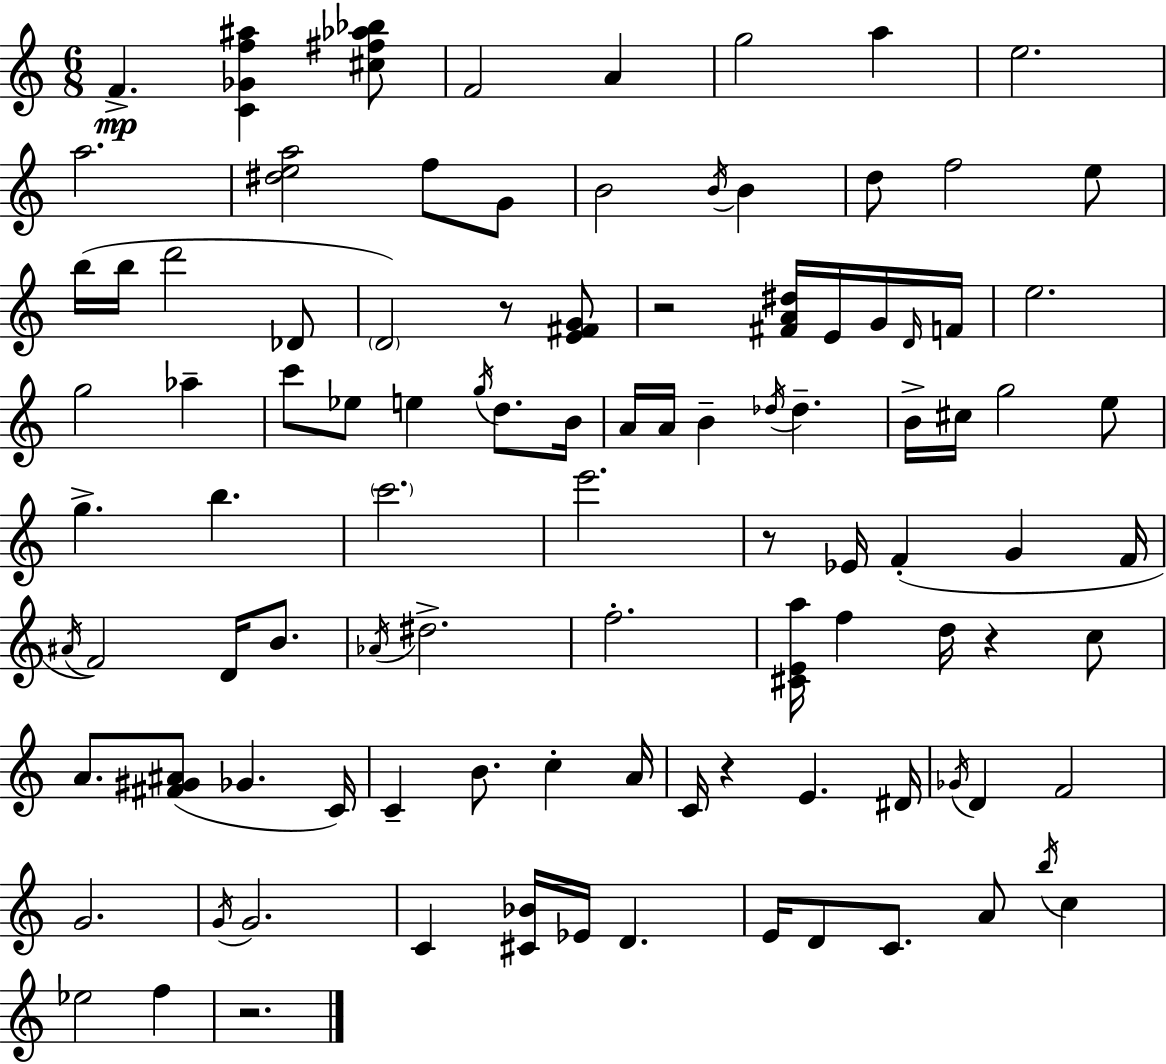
F4/q. [C4,Gb4,F5,A#5]/q [C#5,F#5,Ab5,Bb5]/e F4/h A4/q G5/h A5/q E5/h. A5/h. [D#5,E5,A5]/h F5/e G4/e B4/h {B4/s} B4/q D5/e F5/h E5/e B5/s B5/s D6/h Db4/e D4/h R/e [E4,F#4,G4]/e R/h [F#4,A4,D#5]/s E4/s G4/s {D4/s} F4/s E5/h. G5/h Ab5/q C6/e Eb5/e E5/q {G5/s} D5/e. B4/s A4/s A4/s B4/q {Db5/s} Db5/q. B4/s C#5/s G5/h E5/e G5/q. B5/q. C6/h. E6/h. R/e Eb4/s F4/q G4/q F4/s {A#4/s} F4/h D4/s B4/e. {Ab4/s} D#5/h. F5/h. [C#4,E4,A5]/s F5/q D5/s R/q C5/e A4/e. [F#4,G#4,A#4]/e Gb4/q. C4/s C4/q B4/e. C5/q A4/s C4/s R/q E4/q. D#4/s {Gb4/s} D4/q F4/h G4/h. {G4/s} G4/h. C4/q [C#4,Bb4]/s Eb4/s D4/q. E4/s D4/e C4/e. A4/e {B5/s} C5/q Eb5/h F5/q R/h.